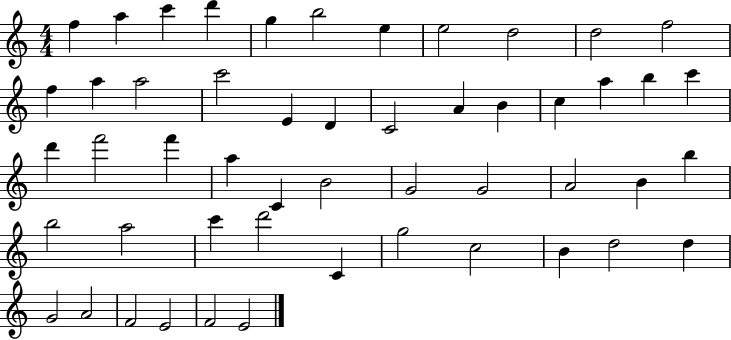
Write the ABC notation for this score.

X:1
T:
M:4/4
L:1/8
K:C
f2 a2 c'2 d'2 | g2 b4 e2 | e4 d4 | d4 f4 |
f2 a2 a4 | c'4 E2 D2 | C4 A2 B2 | c2 a2 b2 c'2 |
d'2 f'4 f'2 | a2 C2 B4 | G4 G4 | A4 B2 b2 |
b4 a4 | c'2 d'4 C2 | g4 c4 | B2 d4 d2 |
G4 A4 | F4 E4 | F4 E4 |]